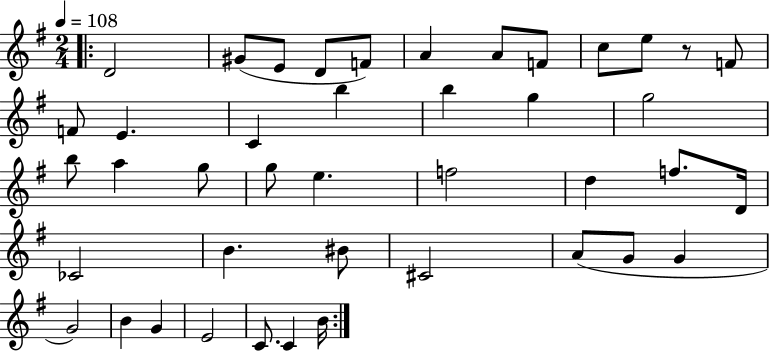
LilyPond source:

{
  \clef treble
  \numericTimeSignature
  \time 2/4
  \key g \major
  \tempo 4 = 108
  \repeat volta 2 { \bar ".|:" d'2 | gis'8( e'8 d'8 f'8) | a'4 a'8 f'8 | c''8 e''8 r8 f'8 | \break f'8 e'4. | c'4 b''4 | b''4 g''4 | g''2 | \break b''8 a''4 g''8 | g''8 e''4. | f''2 | d''4 f''8. d'16 | \break ces'2 | b'4. bis'8 | cis'2 | a'8( g'8 g'4 | \break g'2) | b'4 g'4 | e'2 | c'8. c'4 b'16 | \break }
}